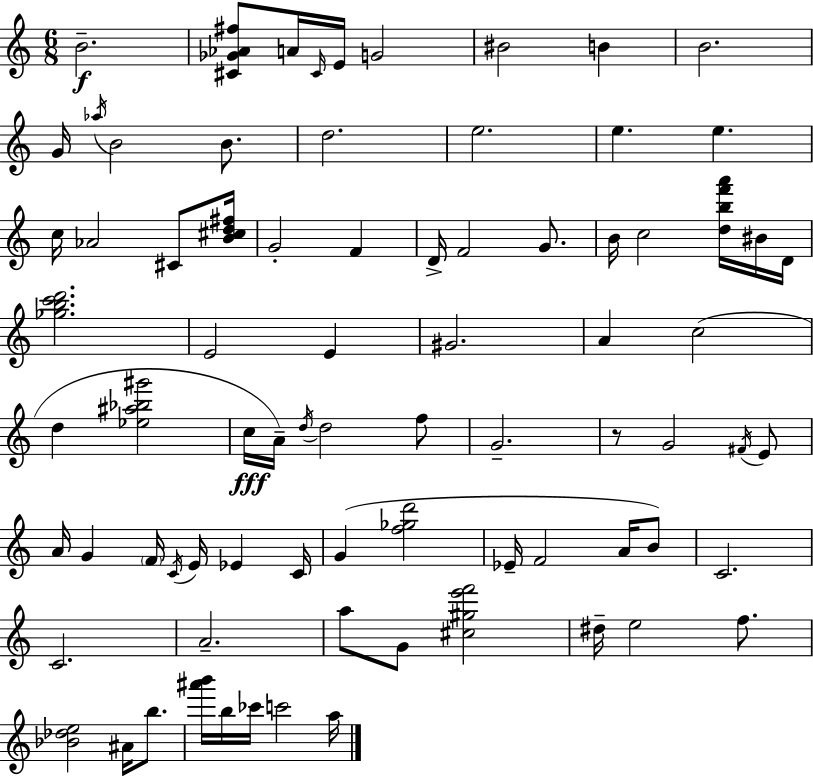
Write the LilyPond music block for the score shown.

{
  \clef treble
  \numericTimeSignature
  \time 6/8
  \key a \minor
  b'2.--\f | <cis' ges' aes' fis''>8 a'16 \grace { cis'16 } e'16 g'2 | bis'2 b'4 | b'2. | \break g'16 \acciaccatura { aes''16 } b'2 b'8. | d''2. | e''2. | e''4. e''4. | \break c''16 aes'2 cis'8 <b' cis'' d'' fis''>16 | g'2-. f'4 | d'16-> f'2 g'8. | b'16 c''2 <d'' b'' f''' a'''>16 bis'16 d'16 | \break <ges'' b'' c''' d'''>2. | e'2 e'4 | gis'2. | a'4 c''2( | \break d''4 <ees'' ais'' bes'' gis'''>2 | c''16\fff a'16--) \acciaccatura { d''16 } d''2 f''8 | g'2.-- | r8 g'2 \acciaccatura { fis'16 } e'8 | \break a'16 g'4 \parenthesize f'16 \acciaccatura { c'16 } e'16 ees'4 c'16 | g'4( <f'' ges'' d'''>2 | ees'16-- f'2 a'16 b'8) | c'2. | \break c'2. | a'2.-- | a''8 g'8 <cis'' gis'' e''' f'''>2 | dis''16-- e''2 f''8. | \break <bes' des'' e''>2 ais'16 b''8. | <ais''' b'''>16 b''16 ces'''16 c'''2 a''16 | \bar "|."
}